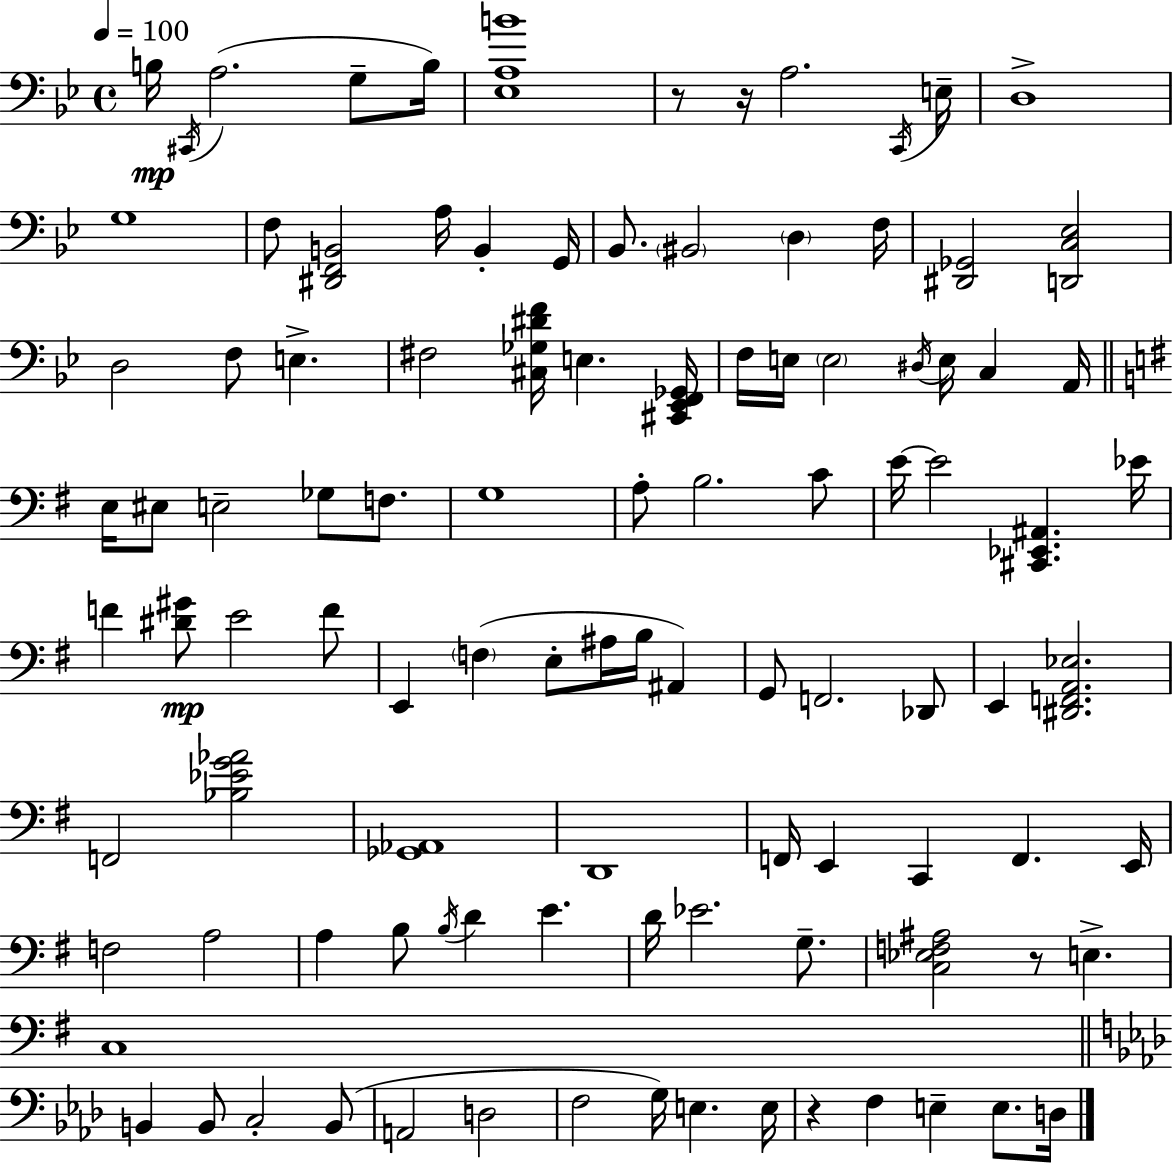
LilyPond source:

{
  \clef bass
  \time 4/4
  \defaultTimeSignature
  \key bes \major
  \tempo 4 = 100
  b16\mp \acciaccatura { cis,16 }( a2. g8-- b16) | <ees a b'>1 | r8 r16 a2. \acciaccatura { c,16 } e16-- | d1-> | \break g1 | f8 <dis, f, b,>2 a16 b,4-. g,16 | bes,8. \parenthesize bis,2 \parenthesize d4 f16 | <dis, ges,>2 <d, c ees>2 | \break d2 f8 e4.-> | fis2 <cis ges dis' f'>16 e4. <cis, ees, f, ges,>16 | f16 e16 \parenthesize e2 \acciaccatura { dis16 } e16 c4 a,16 | \bar "||" \break \key g \major e16 eis8 e2-- ges8 f8. | g1 | a8-. b2. c'8 | e'16~ e'2 <cis, ees, ais,>4. ees'16 | \break f'4 <dis' gis'>8\mp e'2 f'8 | e,4 \parenthesize f4( e8-. ais16 b16 ais,4) | g,8 f,2. des,8 | e,4 <dis, f, a, ees>2. | \break f,2 <bes ees' g' aes'>2 | <ges, aes,>1 | d,1 | f,16 e,4 c,4 f,4. e,16 | \break f2 a2 | a4 b8 \acciaccatura { b16 } d'4 e'4. | d'16 ees'2. g8.-- | <c ees f ais>2 r8 e4.-> | \break c1 | \bar "||" \break \key aes \major b,4 b,8 c2-. b,8( | a,2 d2 | f2 g16) e4. e16 | r4 f4 e4-- e8. d16 | \break \bar "|."
}